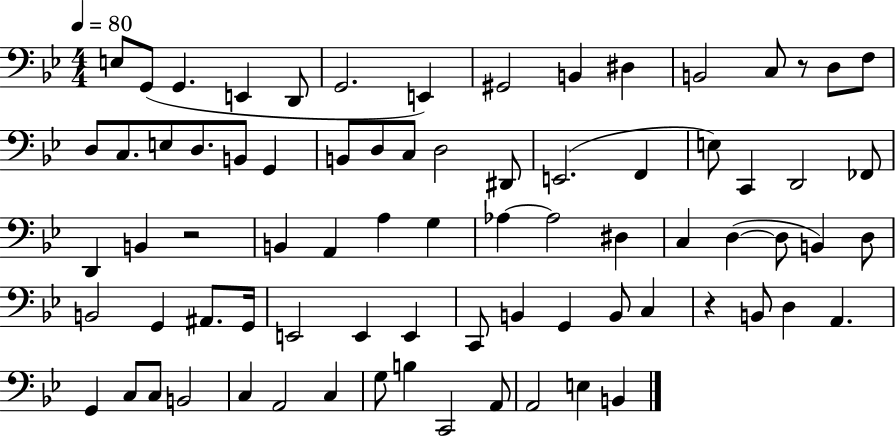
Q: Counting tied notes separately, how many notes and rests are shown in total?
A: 77